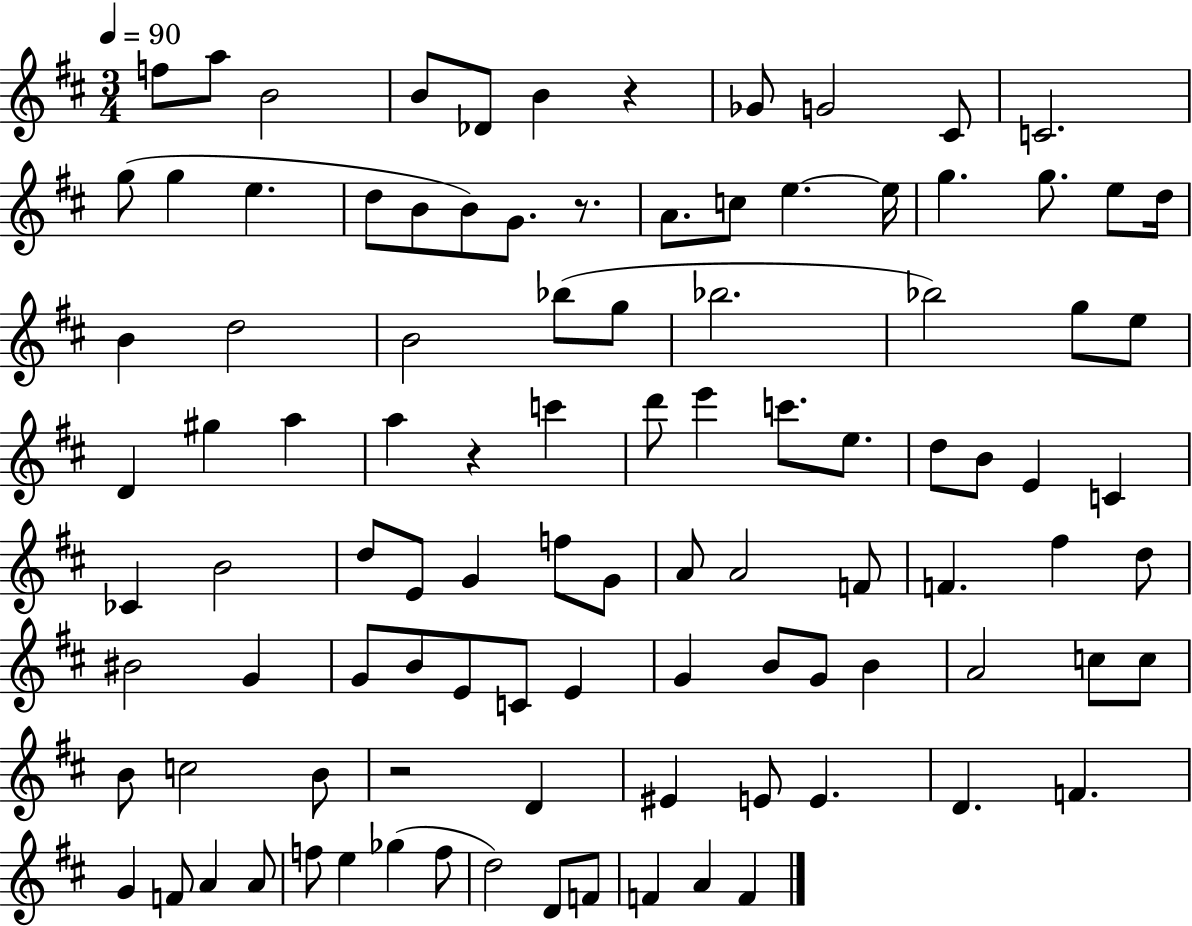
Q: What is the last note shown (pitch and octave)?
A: F4